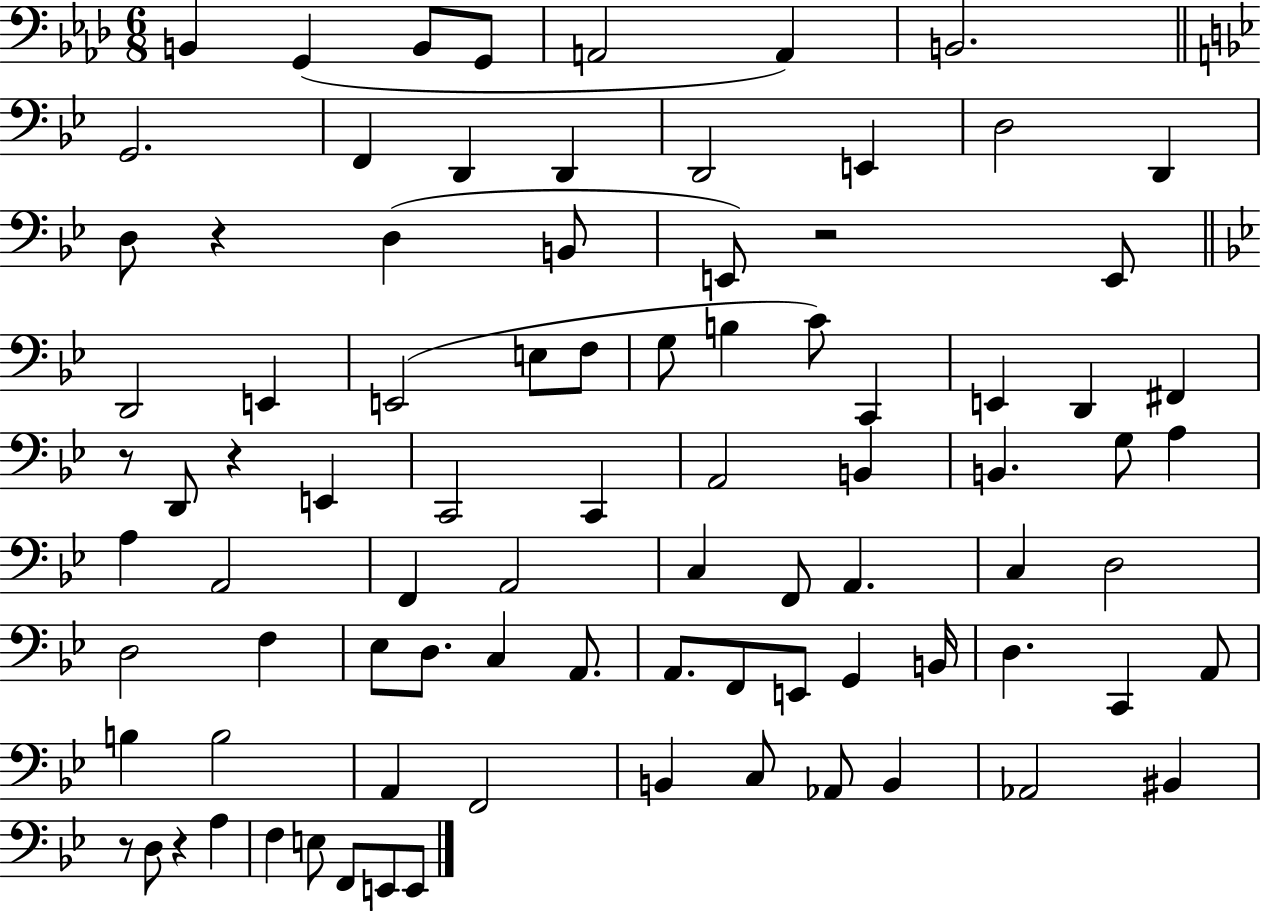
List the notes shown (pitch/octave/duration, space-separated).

B2/q G2/q B2/e G2/e A2/h A2/q B2/h. G2/h. F2/q D2/q D2/q D2/h E2/q D3/h D2/q D3/e R/q D3/q B2/e E2/e R/h E2/e D2/h E2/q E2/h E3/e F3/e G3/e B3/q C4/e C2/q E2/q D2/q F#2/q R/e D2/e R/q E2/q C2/h C2/q A2/h B2/q B2/q. G3/e A3/q A3/q A2/h F2/q A2/h C3/q F2/e A2/q. C3/q D3/h D3/h F3/q Eb3/e D3/e. C3/q A2/e. A2/e. F2/e E2/e G2/q B2/s D3/q. C2/q A2/e B3/q B3/h A2/q F2/h B2/q C3/e Ab2/e B2/q Ab2/h B#2/q R/e D3/e R/q A3/q F3/q E3/e F2/e E2/e E2/e